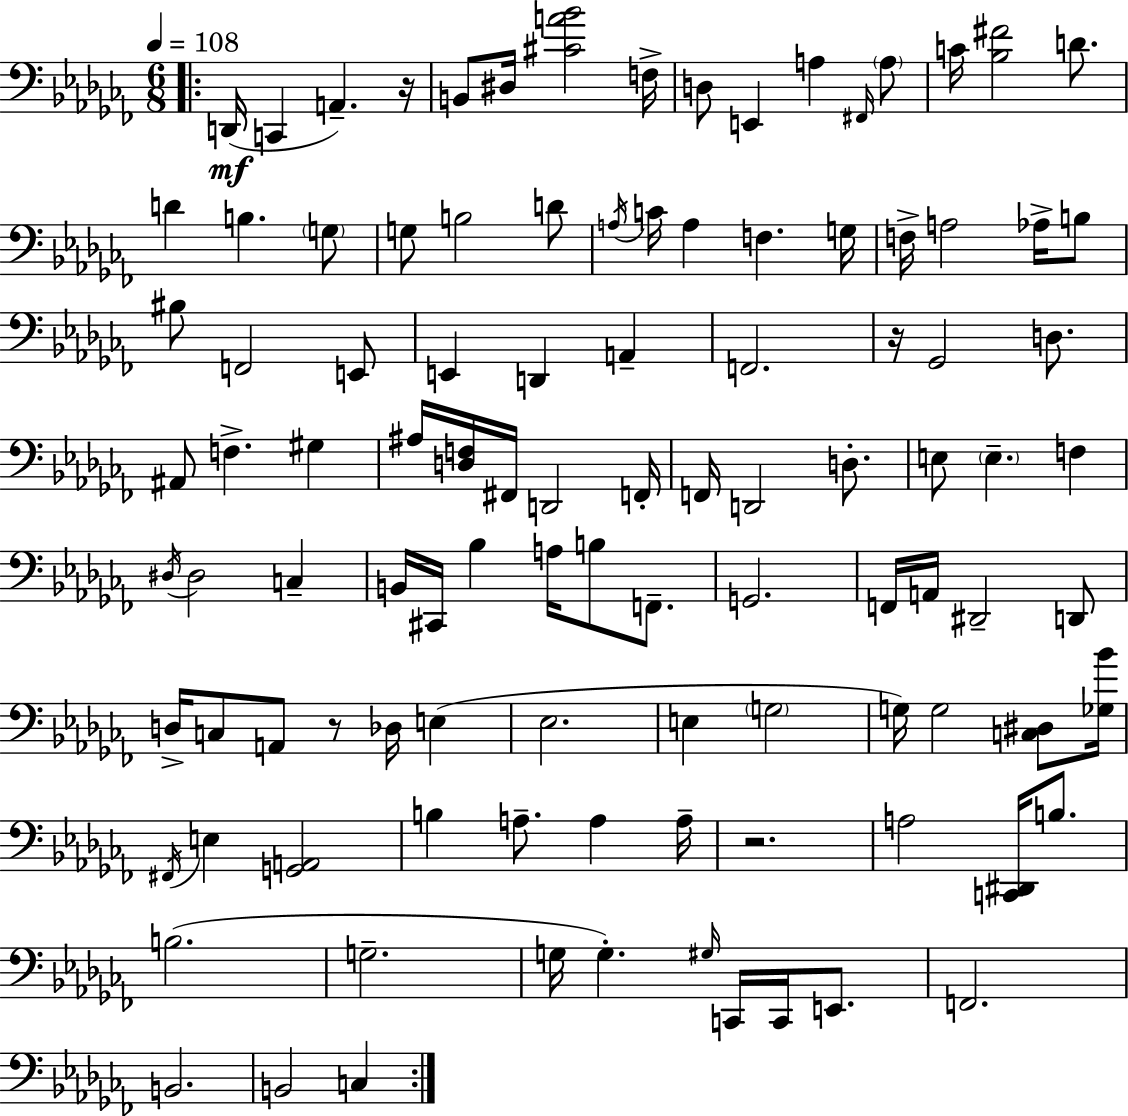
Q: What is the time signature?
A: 6/8